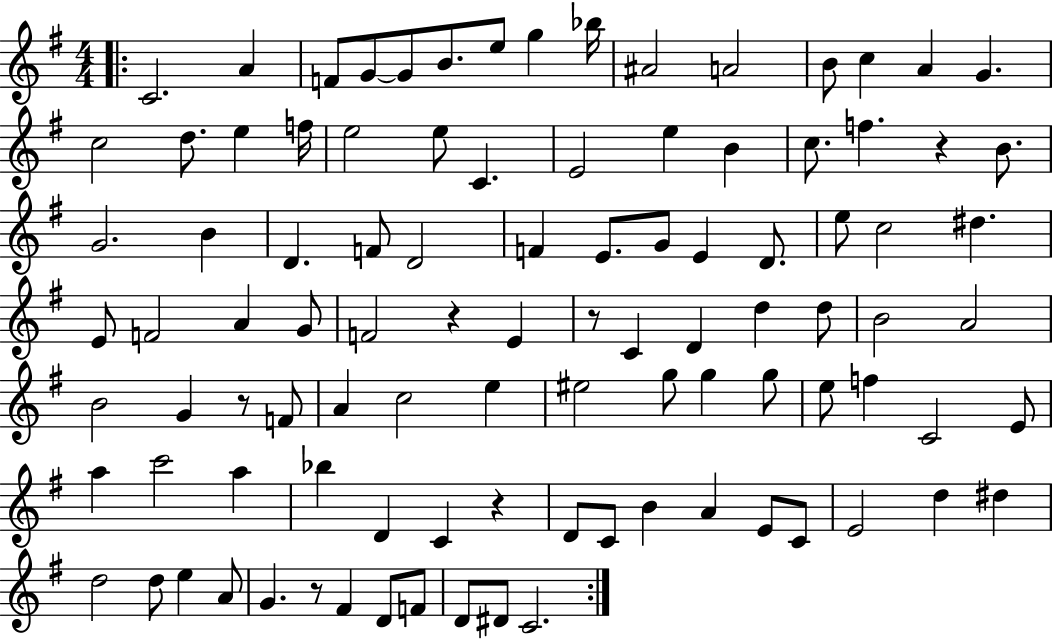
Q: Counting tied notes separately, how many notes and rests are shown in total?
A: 99